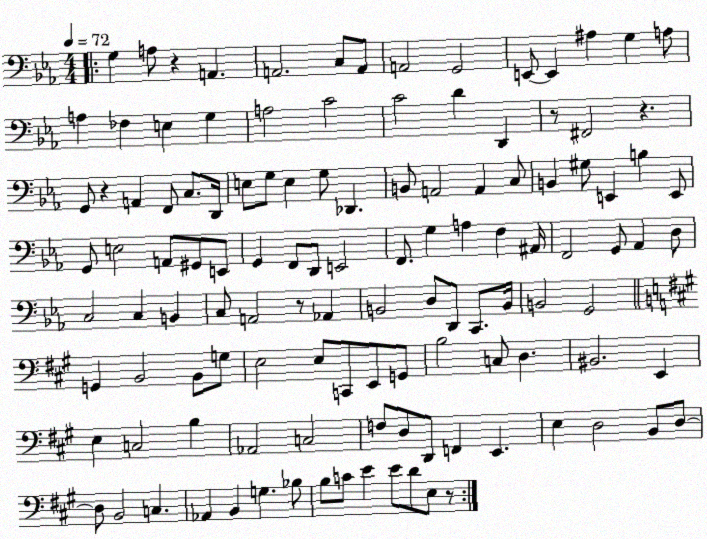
X:1
T:
M:4/4
L:1/8
Q:1/4=72
K:Eb clef=bass
|: G,2 =A, z2 =A,,3 | =A,,6 C, =A,, | =A,,4 G,,4 | =E,,- =E,,2 ^A,2 G,2 =A, |
=A,2 _F,2 =E,2 G,2 | =A,4 C4 | C4 D2 D,,2 | z ^F,,4 z3 |
G,, z2 =A,,2 F,, C,3/2 D,,/2 | =E, G, =E,2 G, _D,,3 | =B,, =A,,4 =A,,2 C, | =B,,2 ^G, =E,,2 =B,2 =E,, |
G,, =E,4 =A,, ^G,, =E,, | G,,2 F,, D,, =E,,4 | F,,3/2 G,2 =A,2 F,2 ^A,,/2 | F,,4 G,, A,,2 D, |
C,4 C,2 =B,,2 | C, =A,,4 z _A,,2 | =B,,4 D, D,, C,,3/2 =B,,/2 | =B,,4 G,,4 ||
K:A clef=bass
=G,,2 B,,4 B,, =G, | E,4 E, =C,, E,, =G,, | B,4 =C, D,3 | ^B,,6 E,,2 |
E,2 =C,4 B,2 | _A,,4 =C,4 | =F, D, D,, =F,,2 E,,3 | E,2 D,4 B,, D,- |
D, B,,4 =C,3 | _A,,2 B,,2 =G,3 _B, | B, =C E2 E D E, z :|